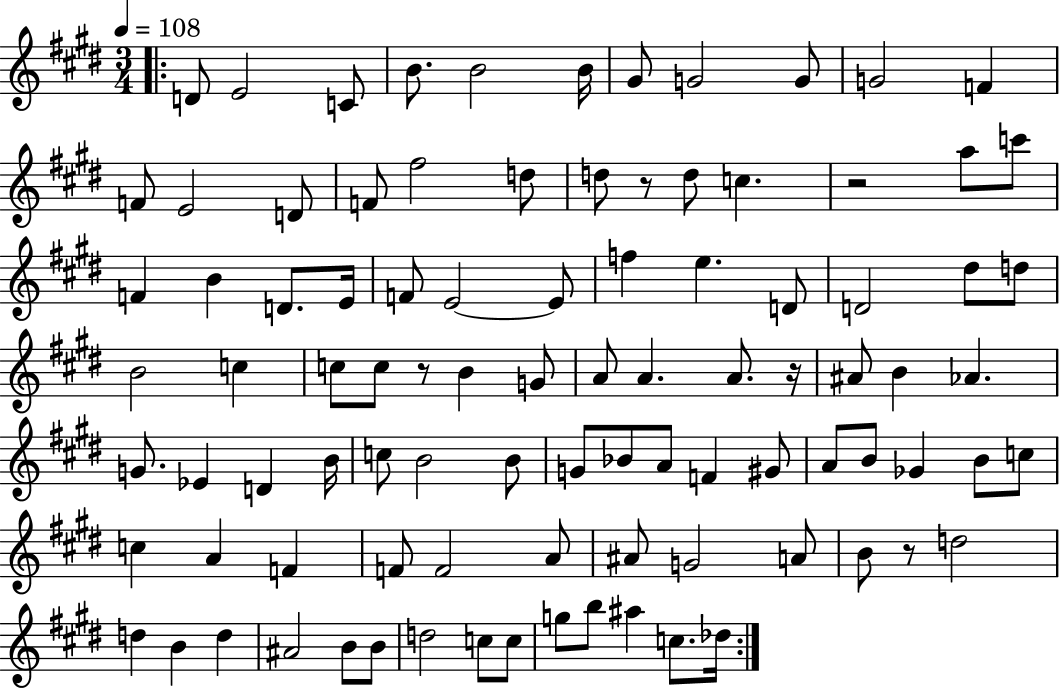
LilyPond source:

{
  \clef treble
  \numericTimeSignature
  \time 3/4
  \key e \major
  \tempo 4 = 108
  \repeat volta 2 { \bar ".|:" d'8 e'2 c'8 | b'8. b'2 b'16 | gis'8 g'2 g'8 | g'2 f'4 | \break f'8 e'2 d'8 | f'8 fis''2 d''8 | d''8 r8 d''8 c''4. | r2 a''8 c'''8 | \break f'4 b'4 d'8. e'16 | f'8 e'2~ e'8 | f''4 e''4. d'8 | d'2 dis''8 d''8 | \break b'2 c''4 | c''8 c''8 r8 b'4 g'8 | a'8 a'4. a'8. r16 | ais'8 b'4 aes'4. | \break g'8. ees'4 d'4 b'16 | c''8 b'2 b'8 | g'8 bes'8 a'8 f'4 gis'8 | a'8 b'8 ges'4 b'8 c''8 | \break c''4 a'4 f'4 | f'8 f'2 a'8 | ais'8 g'2 a'8 | b'8 r8 d''2 | \break d''4 b'4 d''4 | ais'2 b'8 b'8 | d''2 c''8 c''8 | g''8 b''8 ais''4 c''8. des''16 | \break }
}